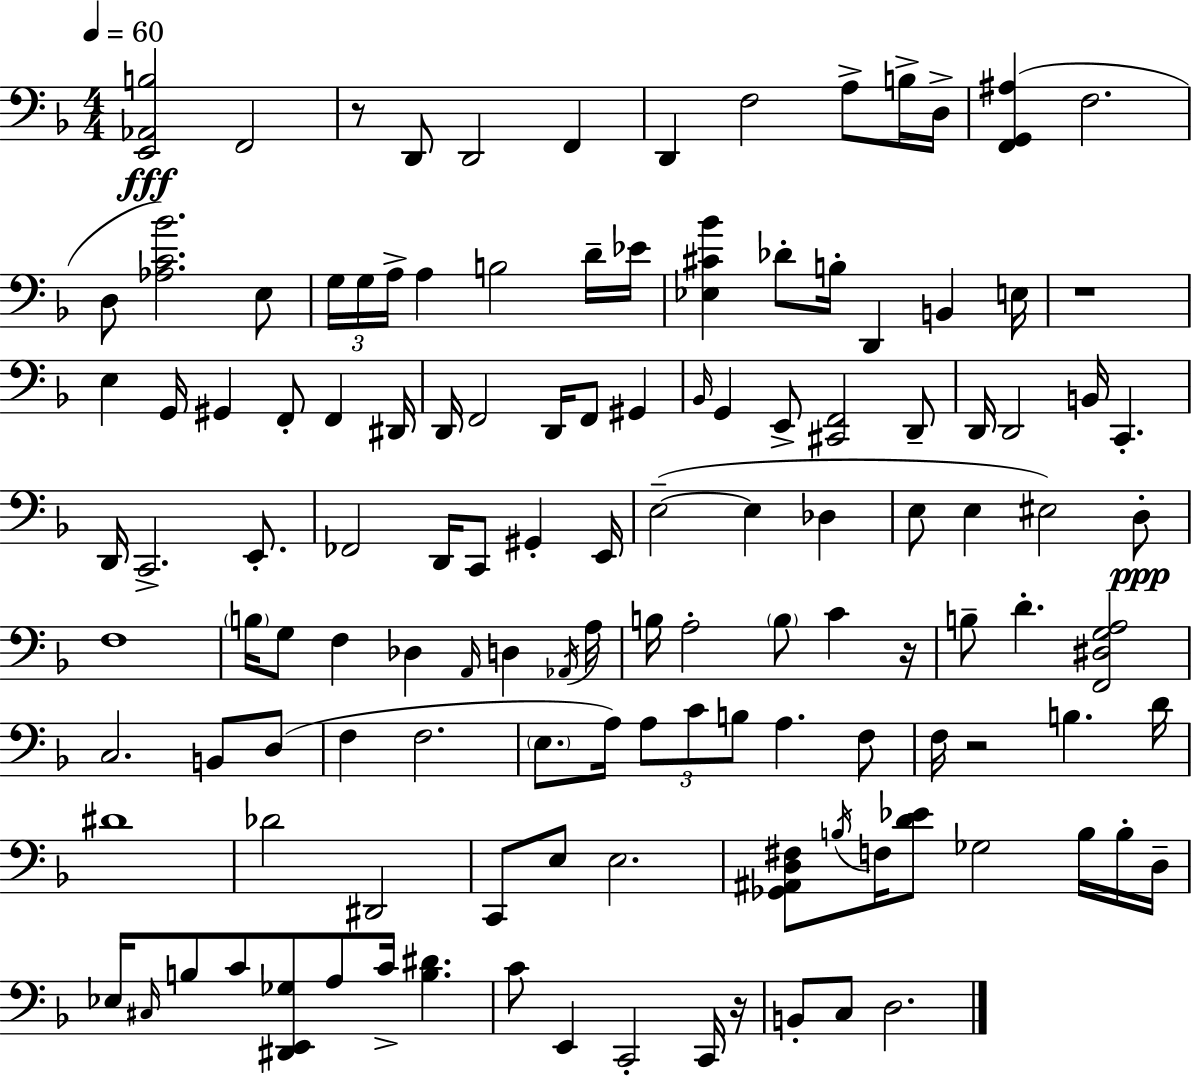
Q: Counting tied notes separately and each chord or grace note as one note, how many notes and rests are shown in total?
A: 128